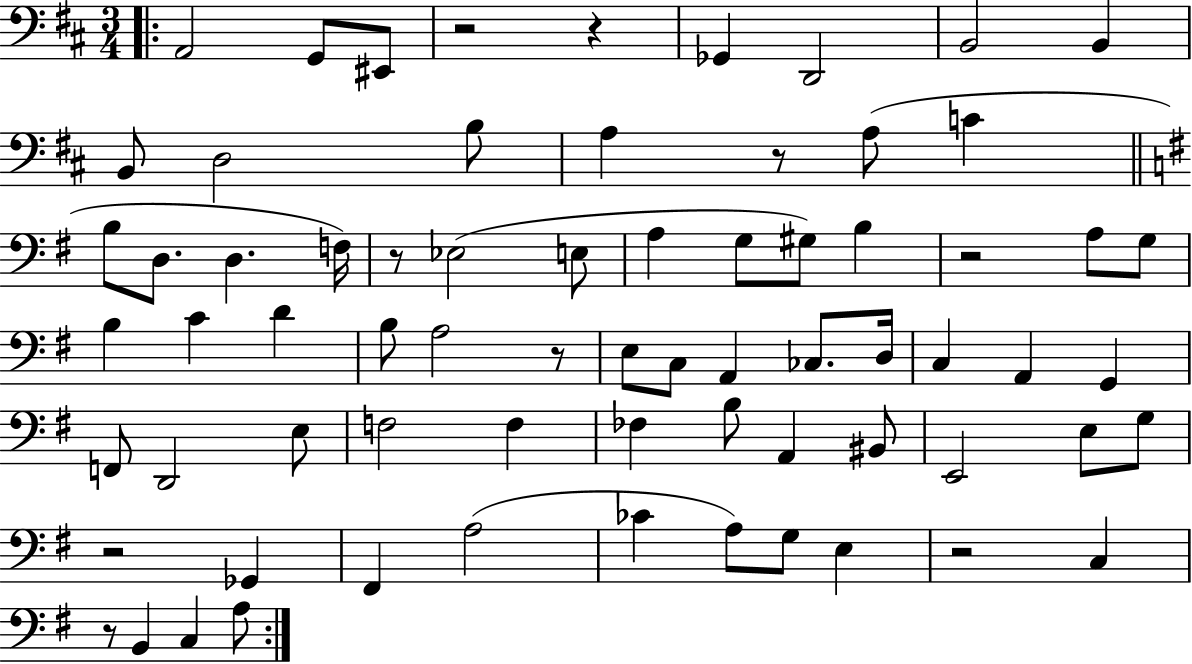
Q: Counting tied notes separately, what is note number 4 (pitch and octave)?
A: Gb2